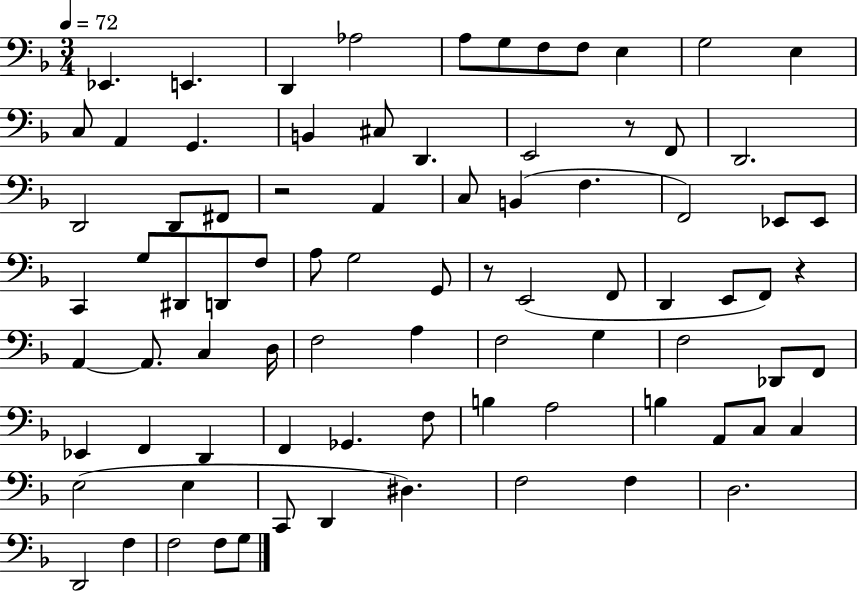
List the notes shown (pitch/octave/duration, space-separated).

Eb2/q. E2/q. D2/q Ab3/h A3/e G3/e F3/e F3/e E3/q G3/h E3/q C3/e A2/q G2/q. B2/q C#3/e D2/q. E2/h R/e F2/e D2/h. D2/h D2/e F#2/e R/h A2/q C3/e B2/q F3/q. F2/h Eb2/e Eb2/e C2/q G3/e D#2/e D2/e F3/e A3/e G3/h G2/e R/e E2/h F2/e D2/q E2/e F2/e R/q A2/q A2/e. C3/q D3/s F3/h A3/q F3/h G3/q F3/h Db2/e F2/e Eb2/q F2/q D2/q F2/q Gb2/q. F3/e B3/q A3/h B3/q A2/e C3/e C3/q E3/h E3/q C2/e D2/q D#3/q. F3/h F3/q D3/h. D2/h F3/q F3/h F3/e G3/e